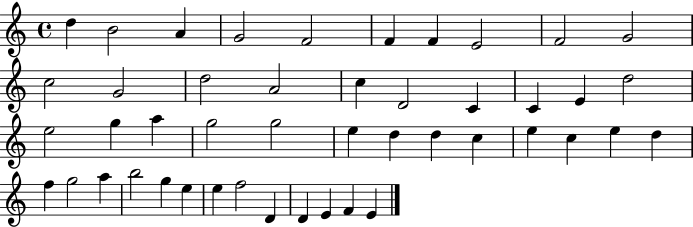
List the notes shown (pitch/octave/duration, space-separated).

D5/q B4/h A4/q G4/h F4/h F4/q F4/q E4/h F4/h G4/h C5/h G4/h D5/h A4/h C5/q D4/h C4/q C4/q E4/q D5/h E5/h G5/q A5/q G5/h G5/h E5/q D5/q D5/q C5/q E5/q C5/q E5/q D5/q F5/q G5/h A5/q B5/h G5/q E5/q E5/q F5/h D4/q D4/q E4/q F4/q E4/q